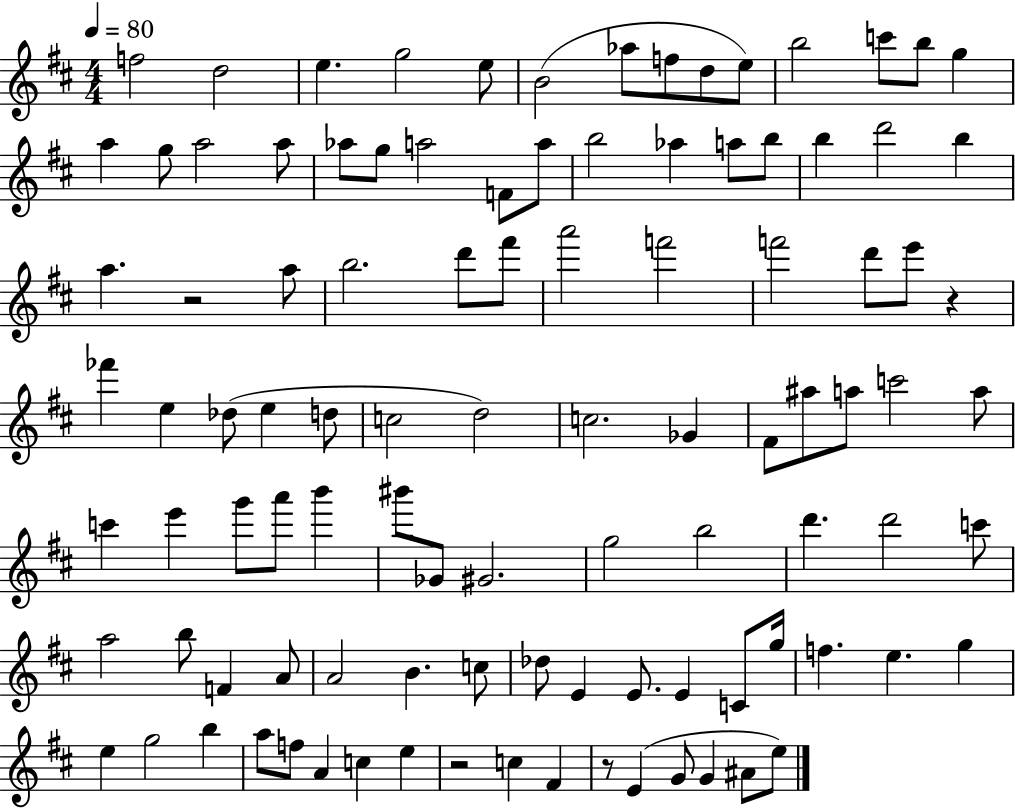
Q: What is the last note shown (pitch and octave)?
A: E5